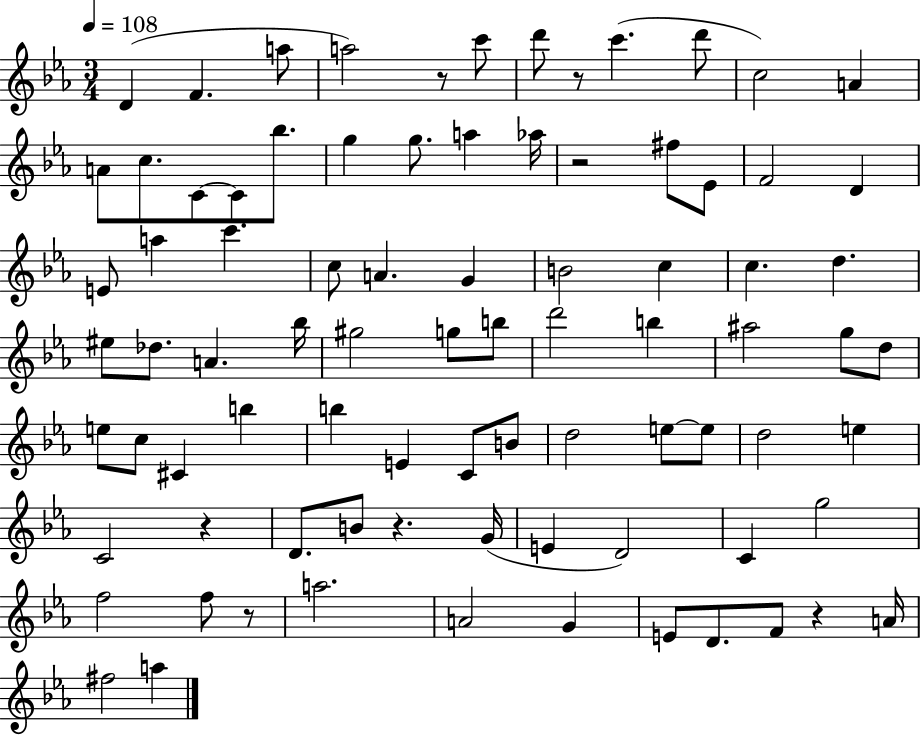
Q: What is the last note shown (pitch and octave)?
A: A5